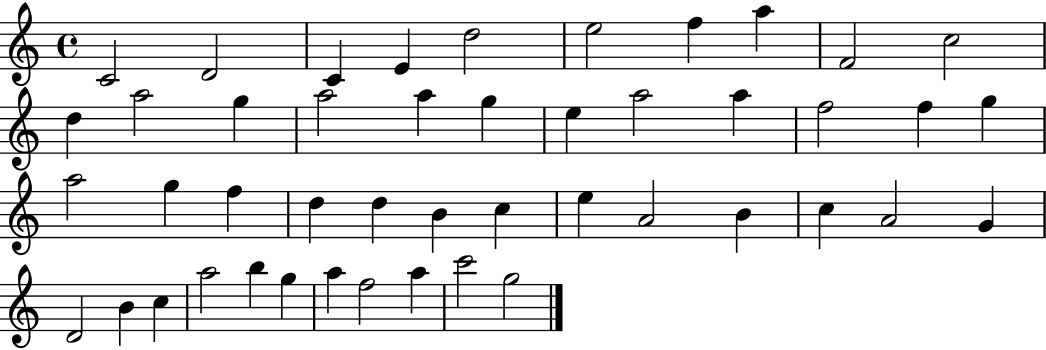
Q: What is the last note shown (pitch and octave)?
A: G5